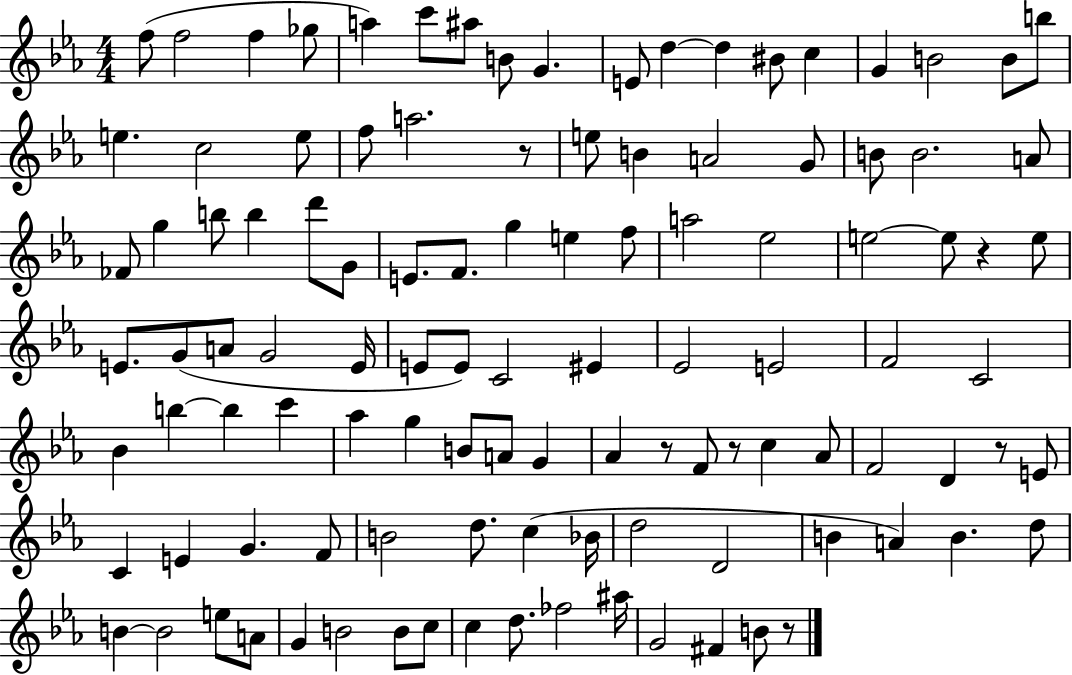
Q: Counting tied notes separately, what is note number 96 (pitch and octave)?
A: B4